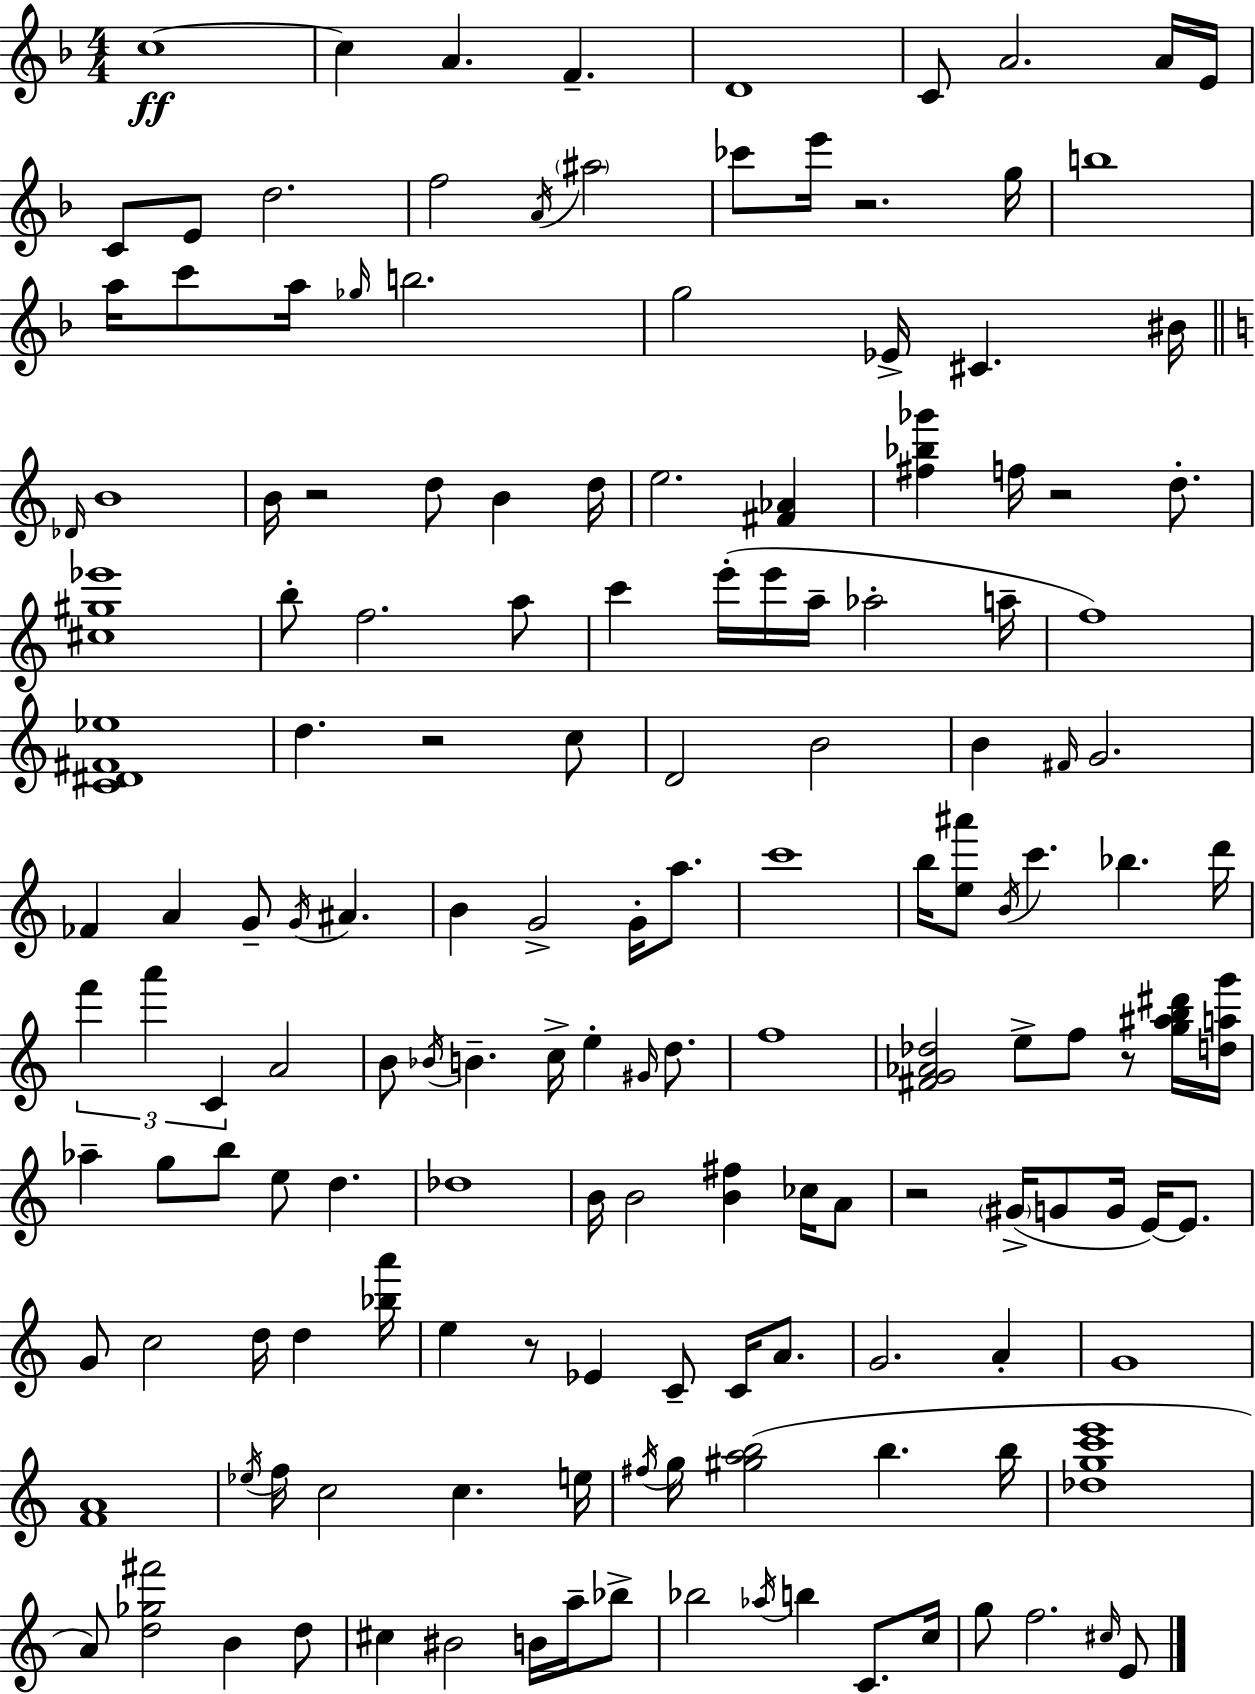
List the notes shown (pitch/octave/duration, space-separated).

C5/w C5/q A4/q. F4/q. D4/w C4/e A4/h. A4/s E4/s C4/e E4/e D5/h. F5/h {A4/s} A#5/h Cb6/e E6/s R/h. G5/s B5/w A5/s C6/e A5/s {Gb5/s} B5/h. G5/h Eb4/s C#4/q. B#4/s {Db4/s} B4/w B4/s R/h D5/e B4/q D5/s E5/h. [F#4,Ab4]/q [F#5,Bb5,Gb6]/q F5/s R/h D5/e. [C#5,G#5,Eb6]/w B5/e F5/h. A5/e C6/q E6/s E6/s A5/s Ab5/h A5/s F5/w [C4,D#4,F#4,Eb5]/w D5/q. R/h C5/e D4/h B4/h B4/q {F#4/s} G4/h. Fb4/q A4/q G4/e {G4/s} A#4/q. B4/q G4/h G4/s A5/e. C6/w B5/s [E5,A#6]/e {B4/s} C6/q. Bb5/q. D6/s 3(F6/q A6/q C4/q) A4/h B4/e {Bb4/s} B4/q. C5/s E5/q {G#4/s} D5/e. F5/w [F#4,G4,Ab4,Db5]/h E5/e F5/e R/e [G5,A#5,B5,D#6]/s [D5,A5,G6]/s Ab5/q G5/e B5/e E5/e D5/q. Db5/w B4/s B4/h [B4,F#5]/q Cb5/s A4/e R/h G#4/s G4/e G4/s E4/s E4/e. G4/e C5/h D5/s D5/q [Bb5,A6]/s E5/q R/e Eb4/q C4/e C4/s A4/e. G4/h. A4/q G4/w [F4,A4]/w {Eb5/s} F5/s C5/h C5/q. E5/s {F#5/s} G5/s [G#5,A5,B5]/h B5/q. B5/s [Db5,G5,C6,E6]/w A4/e [D5,Gb5,F#6]/h B4/q D5/e C#5/q B#4/h B4/s A5/s Bb5/e Bb5/h {Ab5/s} B5/q C4/e. C5/s G5/e F5/h. {C#5/s} E4/e